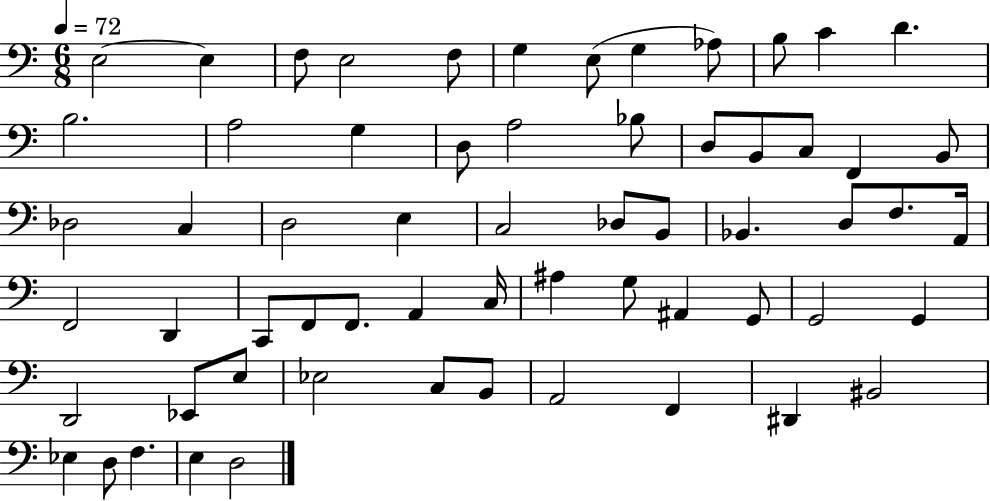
{
  \clef bass
  \numericTimeSignature
  \time 6/8
  \key c \major
  \tempo 4 = 72
  e2~ e4 | f8 e2 f8 | g4 e8( g4 aes8) | b8 c'4 d'4. | \break b2. | a2 g4 | d8 a2 bes8 | d8 b,8 c8 f,4 b,8 | \break des2 c4 | d2 e4 | c2 des8 b,8 | bes,4. d8 f8. a,16 | \break f,2 d,4 | c,8 f,8 f,8. a,4 c16 | ais4 g8 ais,4 g,8 | g,2 g,4 | \break d,2 ees,8 e8 | ees2 c8 b,8 | a,2 f,4 | dis,4 bis,2 | \break ees4 d8 f4. | e4 d2 | \bar "|."
}